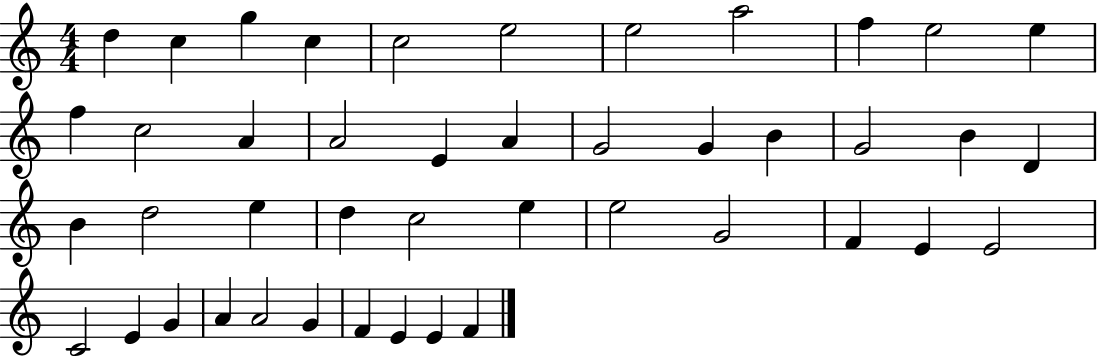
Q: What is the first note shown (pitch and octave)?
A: D5